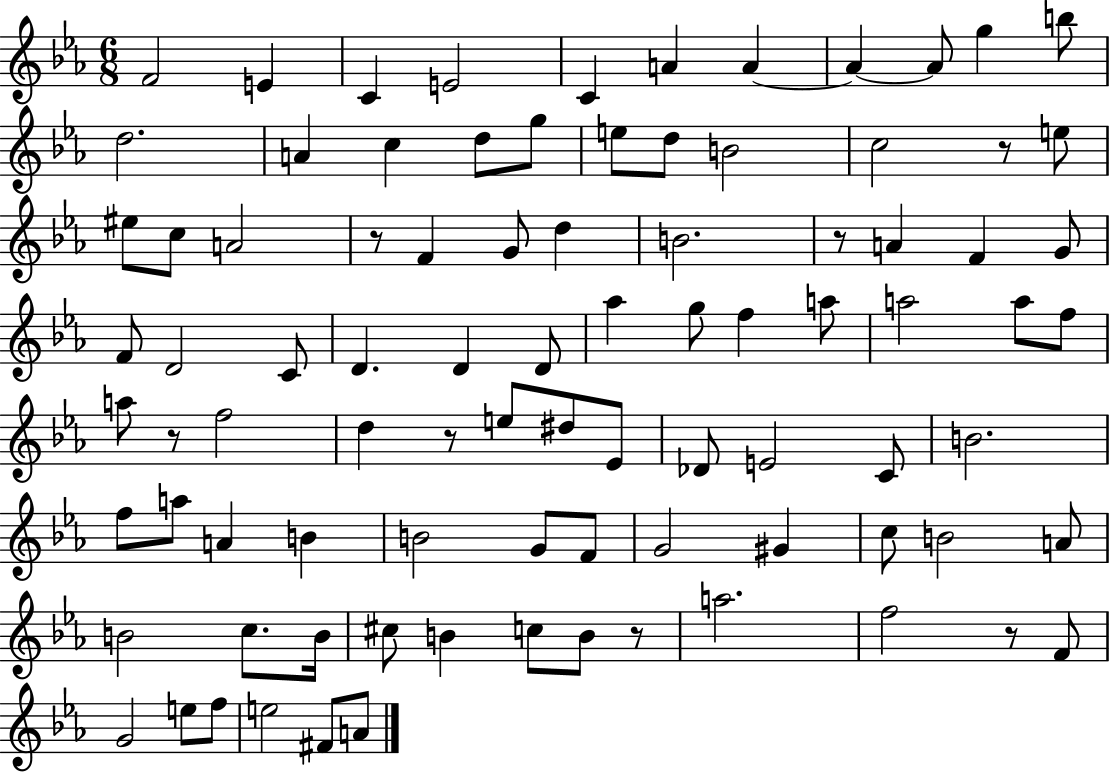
X:1
T:
M:6/8
L:1/8
K:Eb
F4 =E2 | C2 =E4 | C2 =A2 =A2- | =A2- =A g2 =b |
d6 | =A2 c2 d g | =e d =B4 | c4 z =e |
^e c =A4 | z F2 G d2 | =B6 | z =A2 F2 G |
F D4 C | D3 D2 D | a2 g f2 =a | =a4 =a f |
=a z f4 | d2 z =e ^d _E | _D =E4 C | =B6 |
f =a =A2 =B2 | =B4 G F | G4 ^G2 | c =B4 =A |
=B4 c3/2 =B/2 | ^c =B2 =c =B z | =a6 | f4 z F |
G4 =e f | =e4 ^F =A |]